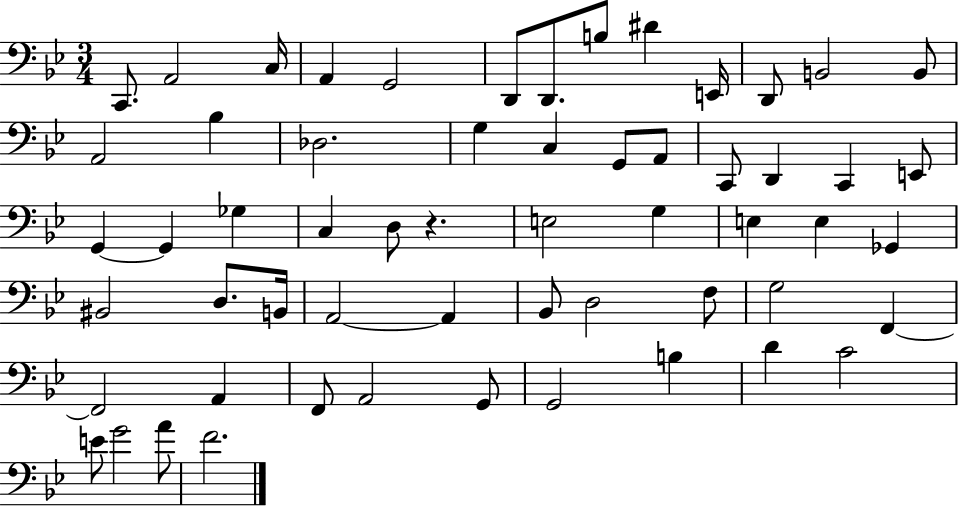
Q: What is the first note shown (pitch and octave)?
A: C2